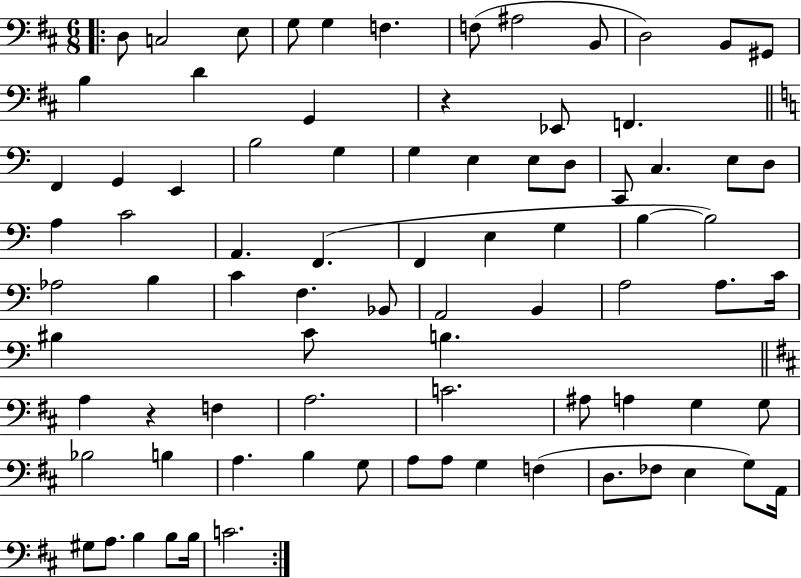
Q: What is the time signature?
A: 6/8